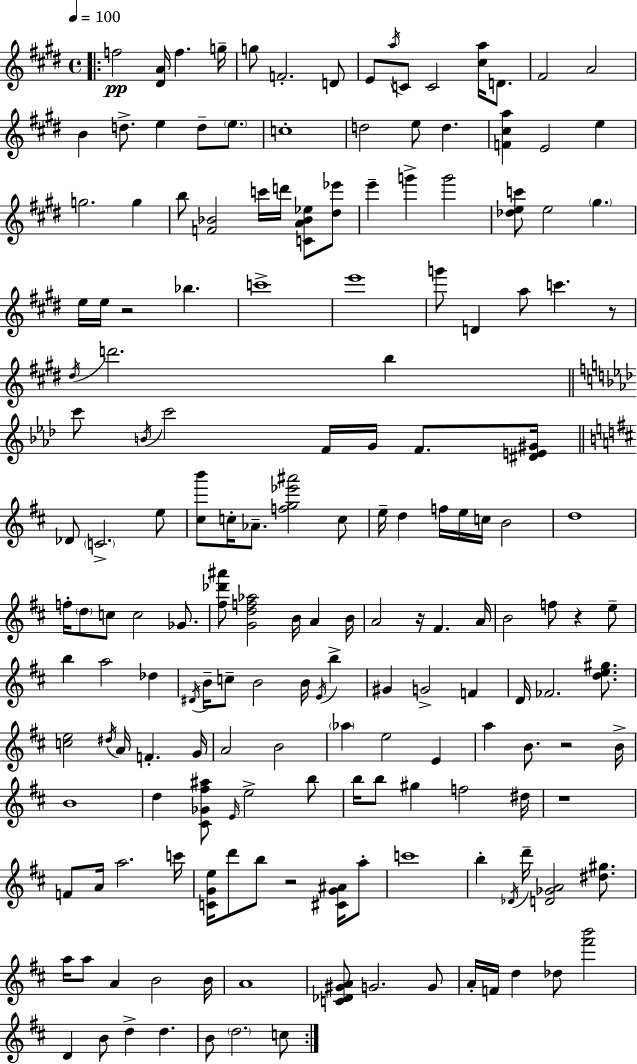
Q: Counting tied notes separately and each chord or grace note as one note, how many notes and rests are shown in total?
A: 174